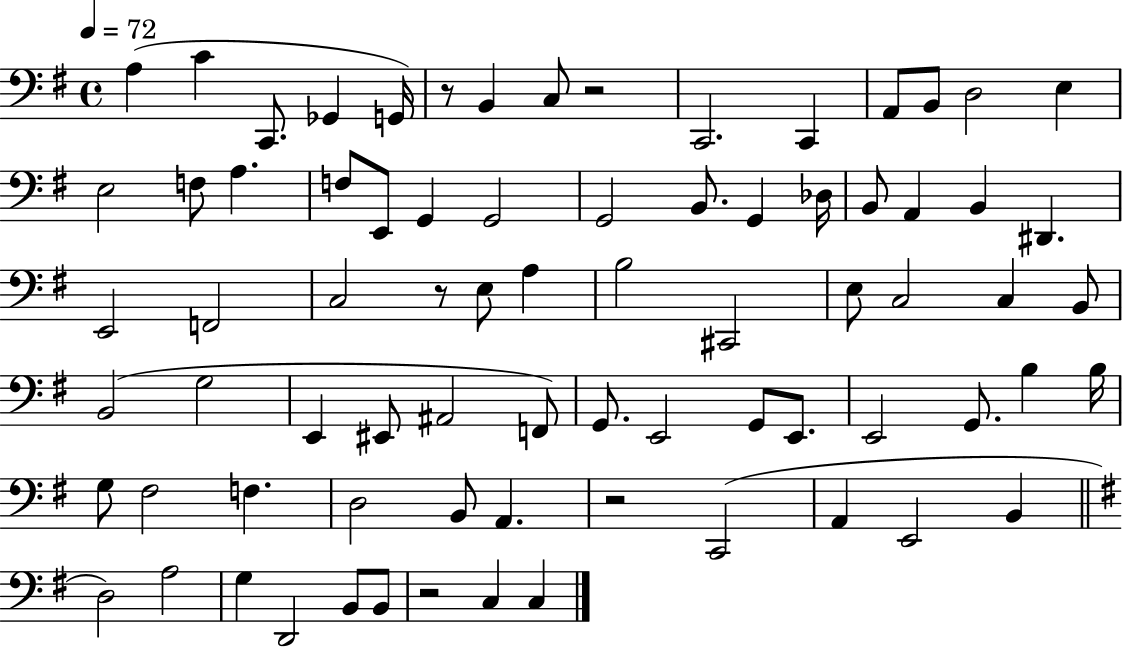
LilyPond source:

{
  \clef bass
  \time 4/4
  \defaultTimeSignature
  \key g \major
  \tempo 4 = 72
  a4( c'4 c,8. ges,4 g,16) | r8 b,4 c8 r2 | c,2. c,4 | a,8 b,8 d2 e4 | \break e2 f8 a4. | f8 e,8 g,4 g,2 | g,2 b,8. g,4 des16 | b,8 a,4 b,4 dis,4. | \break e,2 f,2 | c2 r8 e8 a4 | b2 cis,2 | e8 c2 c4 b,8 | \break b,2( g2 | e,4 eis,8 ais,2 f,8) | g,8. e,2 g,8 e,8. | e,2 g,8. b4 b16 | \break g8 fis2 f4. | d2 b,8 a,4. | r2 c,2( | a,4 e,2 b,4 | \break \bar "||" \break \key e \minor d2) a2 | g4 d,2 b,8 b,8 | r2 c4 c4 | \bar "|."
}